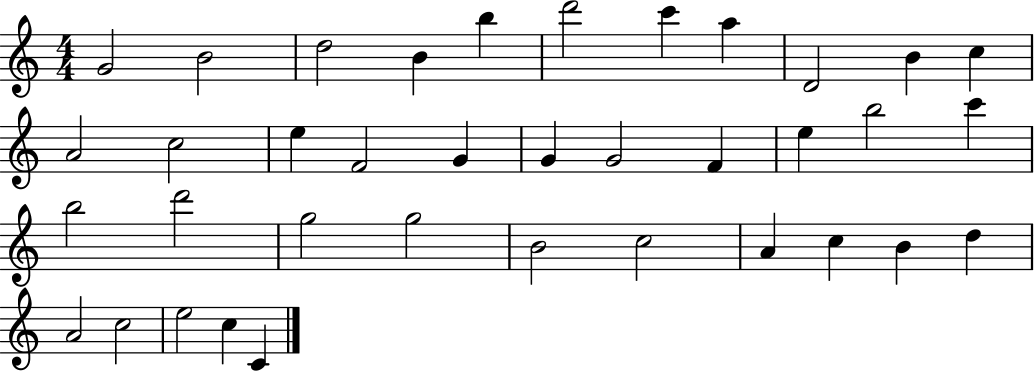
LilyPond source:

{
  \clef treble
  \numericTimeSignature
  \time 4/4
  \key c \major
  g'2 b'2 | d''2 b'4 b''4 | d'''2 c'''4 a''4 | d'2 b'4 c''4 | \break a'2 c''2 | e''4 f'2 g'4 | g'4 g'2 f'4 | e''4 b''2 c'''4 | \break b''2 d'''2 | g''2 g''2 | b'2 c''2 | a'4 c''4 b'4 d''4 | \break a'2 c''2 | e''2 c''4 c'4 | \bar "|."
}